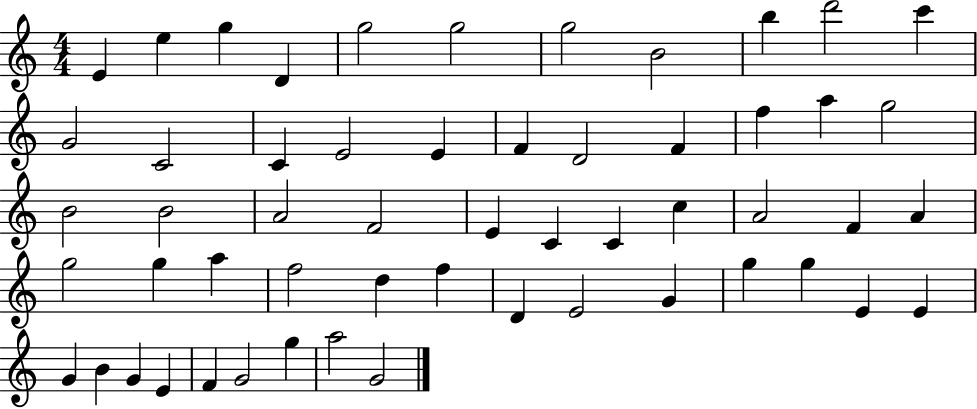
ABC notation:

X:1
T:
M:4/4
L:1/8
K:C
E2 e2 g2 D2 | g4 g4 | g4 B4 | b2 d'4 c'2 |
G4 C4 | C2 E4 E2 | F2 D4 F2 | f2 a2 g4 |
B4 B4 | A4 F4 | E2 C2 C2 c2 | A4 F2 A2 |
g4 g2 a2 | f4 d2 f2 | D2 E4 G2 | g2 g2 E2 E2 |
G2 B2 G2 E2 | F2 G4 g2 | a4 G4 |]